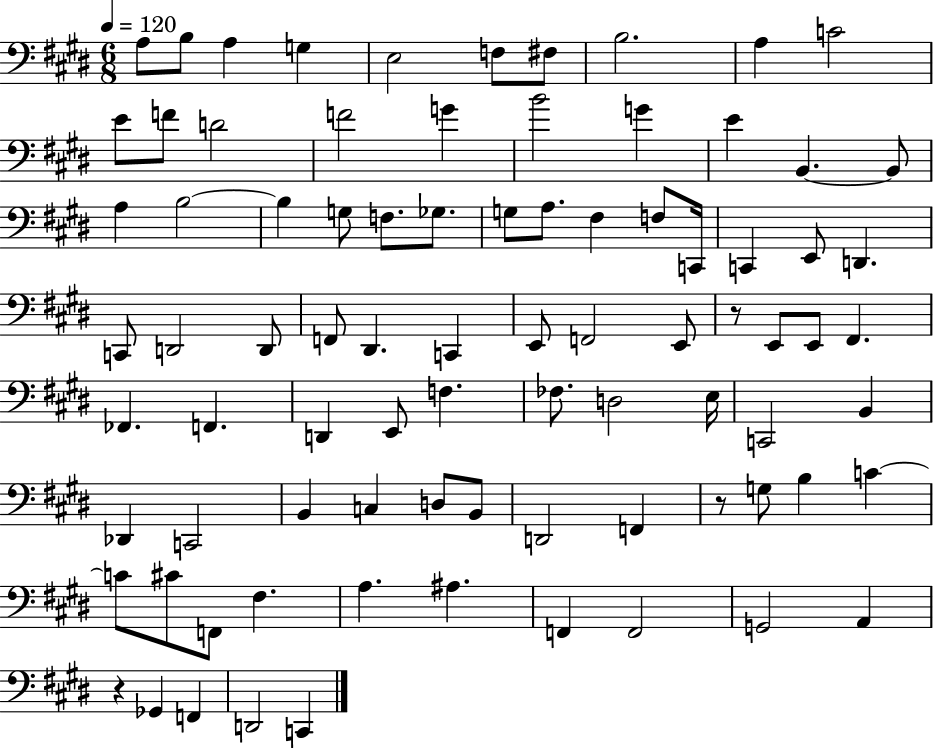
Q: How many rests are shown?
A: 3